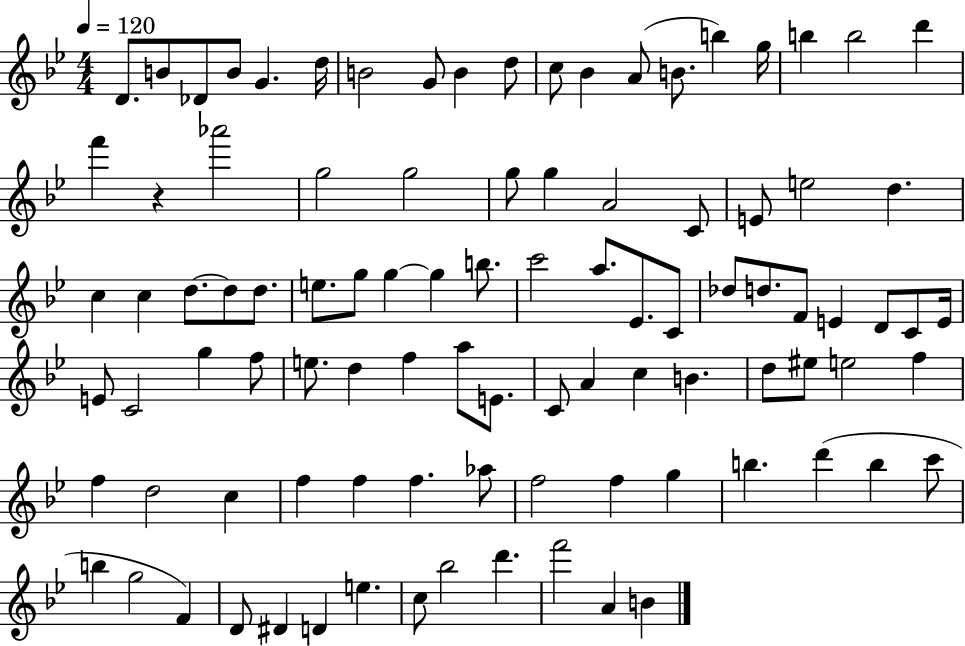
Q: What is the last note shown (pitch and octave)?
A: B4